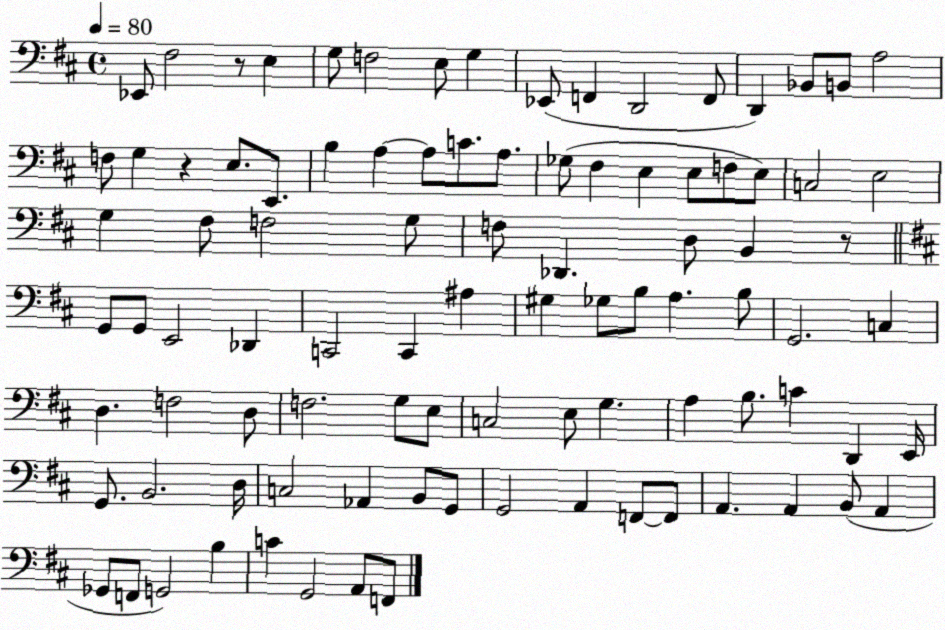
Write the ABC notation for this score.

X:1
T:
M:C
L:1/8
Q:1/4=80
K:D clef=bass
_E,, F,4 z =E,2 | G, =F,4 E, G,2 | (_E,, =F,,2 D,,4 =F,, | D,,2) _B,, =B,, A,4 |
=F, G,2 z2 E,3/2 E,,3/2 | B,2 A,2- A, =C3/2 A,3/2 | (_G, F,2 E,2 E, =F, E,) | =C,4 E,4 |
G,2 F, =F,4 G, | =F, _D,,3 =D, B,,2 z ||
K:D clef=bass
G,, G,, E,,4 _D,,2 | =C,,4 =C,,2 ^A,2 | ^G,2 _G, B, A,3 B, | G,,6 =C,2 |
D,3 =F,4 D, | =F,6 G, E, | =C,4 E, G,3 | A,2 B,3/2 =C2 D,,2 E,,/2 |
G,,3/2 B,,6 D,/2 | =C,4 _A,,2 B,, G,, | G,,4 A,,2 =F,,- =F,, | A,,3 A,,2 (B,, A,,2 |
_G,, =F,, =G,,4) B,2 | =C2 G,,4 A,, =F,, |]